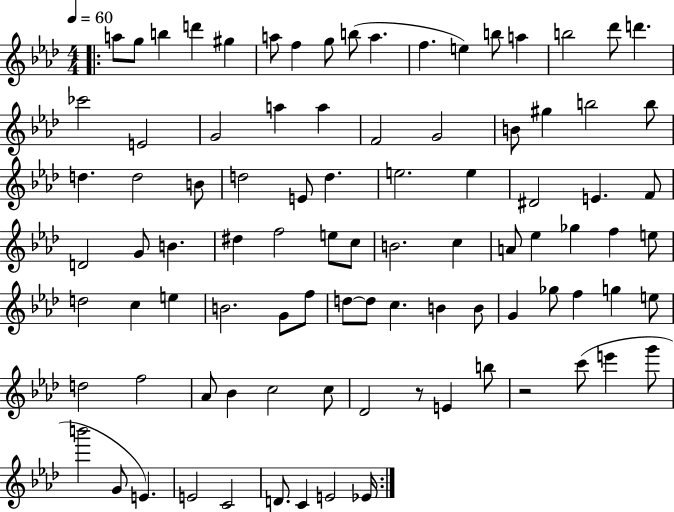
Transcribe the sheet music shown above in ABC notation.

X:1
T:
M:4/4
L:1/8
Q:1/4=60
K:Ab
|: =a g =b2 =d'2 ^g2 | =a f2 g (=b =a3 | f3 =e2) =b =a2 | =b4 d' =d'3 |
_c'4 =E4 | G4 =a2 =a2 | F4 G4 | =B ^g2 =b4 =b |
=d3 =d4 =B | =d4 =E =d3 | =e6 =e2 | ^D4 =E3 F |
=D4 G =B3 | ^d2 f4 =e c | =B6 c2 | =A e2 _g2 f2 =e |
=d4 c2 =e2 | =B6 G f | =d- =d c3 =B2 =B | G2 _g f2 =g2 =e |
=d4 f4 | A B2 c4 c | D4 z =E2 =b | z4 (c' =e'2 g' |
=b'4 G =E3) | =E4 C4 | =D3/2 C2 =E4 _E/2 :|